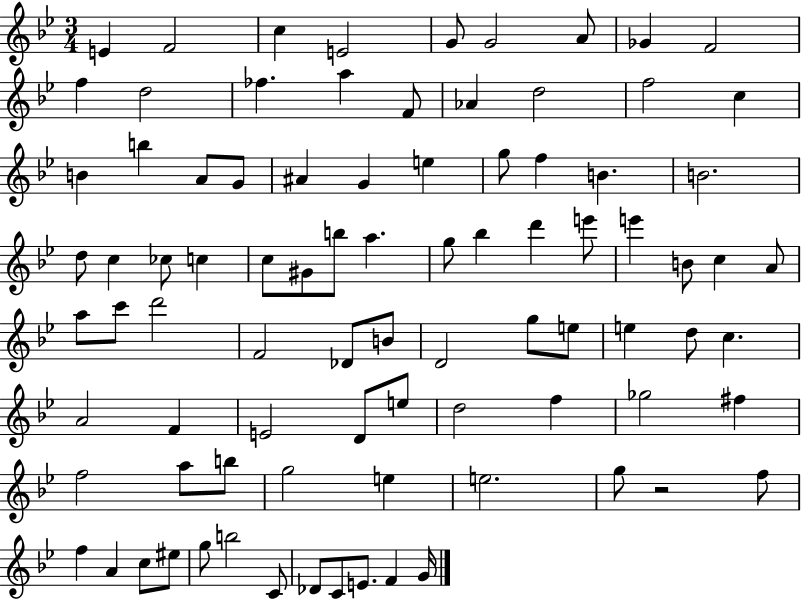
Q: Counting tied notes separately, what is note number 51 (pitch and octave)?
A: B4